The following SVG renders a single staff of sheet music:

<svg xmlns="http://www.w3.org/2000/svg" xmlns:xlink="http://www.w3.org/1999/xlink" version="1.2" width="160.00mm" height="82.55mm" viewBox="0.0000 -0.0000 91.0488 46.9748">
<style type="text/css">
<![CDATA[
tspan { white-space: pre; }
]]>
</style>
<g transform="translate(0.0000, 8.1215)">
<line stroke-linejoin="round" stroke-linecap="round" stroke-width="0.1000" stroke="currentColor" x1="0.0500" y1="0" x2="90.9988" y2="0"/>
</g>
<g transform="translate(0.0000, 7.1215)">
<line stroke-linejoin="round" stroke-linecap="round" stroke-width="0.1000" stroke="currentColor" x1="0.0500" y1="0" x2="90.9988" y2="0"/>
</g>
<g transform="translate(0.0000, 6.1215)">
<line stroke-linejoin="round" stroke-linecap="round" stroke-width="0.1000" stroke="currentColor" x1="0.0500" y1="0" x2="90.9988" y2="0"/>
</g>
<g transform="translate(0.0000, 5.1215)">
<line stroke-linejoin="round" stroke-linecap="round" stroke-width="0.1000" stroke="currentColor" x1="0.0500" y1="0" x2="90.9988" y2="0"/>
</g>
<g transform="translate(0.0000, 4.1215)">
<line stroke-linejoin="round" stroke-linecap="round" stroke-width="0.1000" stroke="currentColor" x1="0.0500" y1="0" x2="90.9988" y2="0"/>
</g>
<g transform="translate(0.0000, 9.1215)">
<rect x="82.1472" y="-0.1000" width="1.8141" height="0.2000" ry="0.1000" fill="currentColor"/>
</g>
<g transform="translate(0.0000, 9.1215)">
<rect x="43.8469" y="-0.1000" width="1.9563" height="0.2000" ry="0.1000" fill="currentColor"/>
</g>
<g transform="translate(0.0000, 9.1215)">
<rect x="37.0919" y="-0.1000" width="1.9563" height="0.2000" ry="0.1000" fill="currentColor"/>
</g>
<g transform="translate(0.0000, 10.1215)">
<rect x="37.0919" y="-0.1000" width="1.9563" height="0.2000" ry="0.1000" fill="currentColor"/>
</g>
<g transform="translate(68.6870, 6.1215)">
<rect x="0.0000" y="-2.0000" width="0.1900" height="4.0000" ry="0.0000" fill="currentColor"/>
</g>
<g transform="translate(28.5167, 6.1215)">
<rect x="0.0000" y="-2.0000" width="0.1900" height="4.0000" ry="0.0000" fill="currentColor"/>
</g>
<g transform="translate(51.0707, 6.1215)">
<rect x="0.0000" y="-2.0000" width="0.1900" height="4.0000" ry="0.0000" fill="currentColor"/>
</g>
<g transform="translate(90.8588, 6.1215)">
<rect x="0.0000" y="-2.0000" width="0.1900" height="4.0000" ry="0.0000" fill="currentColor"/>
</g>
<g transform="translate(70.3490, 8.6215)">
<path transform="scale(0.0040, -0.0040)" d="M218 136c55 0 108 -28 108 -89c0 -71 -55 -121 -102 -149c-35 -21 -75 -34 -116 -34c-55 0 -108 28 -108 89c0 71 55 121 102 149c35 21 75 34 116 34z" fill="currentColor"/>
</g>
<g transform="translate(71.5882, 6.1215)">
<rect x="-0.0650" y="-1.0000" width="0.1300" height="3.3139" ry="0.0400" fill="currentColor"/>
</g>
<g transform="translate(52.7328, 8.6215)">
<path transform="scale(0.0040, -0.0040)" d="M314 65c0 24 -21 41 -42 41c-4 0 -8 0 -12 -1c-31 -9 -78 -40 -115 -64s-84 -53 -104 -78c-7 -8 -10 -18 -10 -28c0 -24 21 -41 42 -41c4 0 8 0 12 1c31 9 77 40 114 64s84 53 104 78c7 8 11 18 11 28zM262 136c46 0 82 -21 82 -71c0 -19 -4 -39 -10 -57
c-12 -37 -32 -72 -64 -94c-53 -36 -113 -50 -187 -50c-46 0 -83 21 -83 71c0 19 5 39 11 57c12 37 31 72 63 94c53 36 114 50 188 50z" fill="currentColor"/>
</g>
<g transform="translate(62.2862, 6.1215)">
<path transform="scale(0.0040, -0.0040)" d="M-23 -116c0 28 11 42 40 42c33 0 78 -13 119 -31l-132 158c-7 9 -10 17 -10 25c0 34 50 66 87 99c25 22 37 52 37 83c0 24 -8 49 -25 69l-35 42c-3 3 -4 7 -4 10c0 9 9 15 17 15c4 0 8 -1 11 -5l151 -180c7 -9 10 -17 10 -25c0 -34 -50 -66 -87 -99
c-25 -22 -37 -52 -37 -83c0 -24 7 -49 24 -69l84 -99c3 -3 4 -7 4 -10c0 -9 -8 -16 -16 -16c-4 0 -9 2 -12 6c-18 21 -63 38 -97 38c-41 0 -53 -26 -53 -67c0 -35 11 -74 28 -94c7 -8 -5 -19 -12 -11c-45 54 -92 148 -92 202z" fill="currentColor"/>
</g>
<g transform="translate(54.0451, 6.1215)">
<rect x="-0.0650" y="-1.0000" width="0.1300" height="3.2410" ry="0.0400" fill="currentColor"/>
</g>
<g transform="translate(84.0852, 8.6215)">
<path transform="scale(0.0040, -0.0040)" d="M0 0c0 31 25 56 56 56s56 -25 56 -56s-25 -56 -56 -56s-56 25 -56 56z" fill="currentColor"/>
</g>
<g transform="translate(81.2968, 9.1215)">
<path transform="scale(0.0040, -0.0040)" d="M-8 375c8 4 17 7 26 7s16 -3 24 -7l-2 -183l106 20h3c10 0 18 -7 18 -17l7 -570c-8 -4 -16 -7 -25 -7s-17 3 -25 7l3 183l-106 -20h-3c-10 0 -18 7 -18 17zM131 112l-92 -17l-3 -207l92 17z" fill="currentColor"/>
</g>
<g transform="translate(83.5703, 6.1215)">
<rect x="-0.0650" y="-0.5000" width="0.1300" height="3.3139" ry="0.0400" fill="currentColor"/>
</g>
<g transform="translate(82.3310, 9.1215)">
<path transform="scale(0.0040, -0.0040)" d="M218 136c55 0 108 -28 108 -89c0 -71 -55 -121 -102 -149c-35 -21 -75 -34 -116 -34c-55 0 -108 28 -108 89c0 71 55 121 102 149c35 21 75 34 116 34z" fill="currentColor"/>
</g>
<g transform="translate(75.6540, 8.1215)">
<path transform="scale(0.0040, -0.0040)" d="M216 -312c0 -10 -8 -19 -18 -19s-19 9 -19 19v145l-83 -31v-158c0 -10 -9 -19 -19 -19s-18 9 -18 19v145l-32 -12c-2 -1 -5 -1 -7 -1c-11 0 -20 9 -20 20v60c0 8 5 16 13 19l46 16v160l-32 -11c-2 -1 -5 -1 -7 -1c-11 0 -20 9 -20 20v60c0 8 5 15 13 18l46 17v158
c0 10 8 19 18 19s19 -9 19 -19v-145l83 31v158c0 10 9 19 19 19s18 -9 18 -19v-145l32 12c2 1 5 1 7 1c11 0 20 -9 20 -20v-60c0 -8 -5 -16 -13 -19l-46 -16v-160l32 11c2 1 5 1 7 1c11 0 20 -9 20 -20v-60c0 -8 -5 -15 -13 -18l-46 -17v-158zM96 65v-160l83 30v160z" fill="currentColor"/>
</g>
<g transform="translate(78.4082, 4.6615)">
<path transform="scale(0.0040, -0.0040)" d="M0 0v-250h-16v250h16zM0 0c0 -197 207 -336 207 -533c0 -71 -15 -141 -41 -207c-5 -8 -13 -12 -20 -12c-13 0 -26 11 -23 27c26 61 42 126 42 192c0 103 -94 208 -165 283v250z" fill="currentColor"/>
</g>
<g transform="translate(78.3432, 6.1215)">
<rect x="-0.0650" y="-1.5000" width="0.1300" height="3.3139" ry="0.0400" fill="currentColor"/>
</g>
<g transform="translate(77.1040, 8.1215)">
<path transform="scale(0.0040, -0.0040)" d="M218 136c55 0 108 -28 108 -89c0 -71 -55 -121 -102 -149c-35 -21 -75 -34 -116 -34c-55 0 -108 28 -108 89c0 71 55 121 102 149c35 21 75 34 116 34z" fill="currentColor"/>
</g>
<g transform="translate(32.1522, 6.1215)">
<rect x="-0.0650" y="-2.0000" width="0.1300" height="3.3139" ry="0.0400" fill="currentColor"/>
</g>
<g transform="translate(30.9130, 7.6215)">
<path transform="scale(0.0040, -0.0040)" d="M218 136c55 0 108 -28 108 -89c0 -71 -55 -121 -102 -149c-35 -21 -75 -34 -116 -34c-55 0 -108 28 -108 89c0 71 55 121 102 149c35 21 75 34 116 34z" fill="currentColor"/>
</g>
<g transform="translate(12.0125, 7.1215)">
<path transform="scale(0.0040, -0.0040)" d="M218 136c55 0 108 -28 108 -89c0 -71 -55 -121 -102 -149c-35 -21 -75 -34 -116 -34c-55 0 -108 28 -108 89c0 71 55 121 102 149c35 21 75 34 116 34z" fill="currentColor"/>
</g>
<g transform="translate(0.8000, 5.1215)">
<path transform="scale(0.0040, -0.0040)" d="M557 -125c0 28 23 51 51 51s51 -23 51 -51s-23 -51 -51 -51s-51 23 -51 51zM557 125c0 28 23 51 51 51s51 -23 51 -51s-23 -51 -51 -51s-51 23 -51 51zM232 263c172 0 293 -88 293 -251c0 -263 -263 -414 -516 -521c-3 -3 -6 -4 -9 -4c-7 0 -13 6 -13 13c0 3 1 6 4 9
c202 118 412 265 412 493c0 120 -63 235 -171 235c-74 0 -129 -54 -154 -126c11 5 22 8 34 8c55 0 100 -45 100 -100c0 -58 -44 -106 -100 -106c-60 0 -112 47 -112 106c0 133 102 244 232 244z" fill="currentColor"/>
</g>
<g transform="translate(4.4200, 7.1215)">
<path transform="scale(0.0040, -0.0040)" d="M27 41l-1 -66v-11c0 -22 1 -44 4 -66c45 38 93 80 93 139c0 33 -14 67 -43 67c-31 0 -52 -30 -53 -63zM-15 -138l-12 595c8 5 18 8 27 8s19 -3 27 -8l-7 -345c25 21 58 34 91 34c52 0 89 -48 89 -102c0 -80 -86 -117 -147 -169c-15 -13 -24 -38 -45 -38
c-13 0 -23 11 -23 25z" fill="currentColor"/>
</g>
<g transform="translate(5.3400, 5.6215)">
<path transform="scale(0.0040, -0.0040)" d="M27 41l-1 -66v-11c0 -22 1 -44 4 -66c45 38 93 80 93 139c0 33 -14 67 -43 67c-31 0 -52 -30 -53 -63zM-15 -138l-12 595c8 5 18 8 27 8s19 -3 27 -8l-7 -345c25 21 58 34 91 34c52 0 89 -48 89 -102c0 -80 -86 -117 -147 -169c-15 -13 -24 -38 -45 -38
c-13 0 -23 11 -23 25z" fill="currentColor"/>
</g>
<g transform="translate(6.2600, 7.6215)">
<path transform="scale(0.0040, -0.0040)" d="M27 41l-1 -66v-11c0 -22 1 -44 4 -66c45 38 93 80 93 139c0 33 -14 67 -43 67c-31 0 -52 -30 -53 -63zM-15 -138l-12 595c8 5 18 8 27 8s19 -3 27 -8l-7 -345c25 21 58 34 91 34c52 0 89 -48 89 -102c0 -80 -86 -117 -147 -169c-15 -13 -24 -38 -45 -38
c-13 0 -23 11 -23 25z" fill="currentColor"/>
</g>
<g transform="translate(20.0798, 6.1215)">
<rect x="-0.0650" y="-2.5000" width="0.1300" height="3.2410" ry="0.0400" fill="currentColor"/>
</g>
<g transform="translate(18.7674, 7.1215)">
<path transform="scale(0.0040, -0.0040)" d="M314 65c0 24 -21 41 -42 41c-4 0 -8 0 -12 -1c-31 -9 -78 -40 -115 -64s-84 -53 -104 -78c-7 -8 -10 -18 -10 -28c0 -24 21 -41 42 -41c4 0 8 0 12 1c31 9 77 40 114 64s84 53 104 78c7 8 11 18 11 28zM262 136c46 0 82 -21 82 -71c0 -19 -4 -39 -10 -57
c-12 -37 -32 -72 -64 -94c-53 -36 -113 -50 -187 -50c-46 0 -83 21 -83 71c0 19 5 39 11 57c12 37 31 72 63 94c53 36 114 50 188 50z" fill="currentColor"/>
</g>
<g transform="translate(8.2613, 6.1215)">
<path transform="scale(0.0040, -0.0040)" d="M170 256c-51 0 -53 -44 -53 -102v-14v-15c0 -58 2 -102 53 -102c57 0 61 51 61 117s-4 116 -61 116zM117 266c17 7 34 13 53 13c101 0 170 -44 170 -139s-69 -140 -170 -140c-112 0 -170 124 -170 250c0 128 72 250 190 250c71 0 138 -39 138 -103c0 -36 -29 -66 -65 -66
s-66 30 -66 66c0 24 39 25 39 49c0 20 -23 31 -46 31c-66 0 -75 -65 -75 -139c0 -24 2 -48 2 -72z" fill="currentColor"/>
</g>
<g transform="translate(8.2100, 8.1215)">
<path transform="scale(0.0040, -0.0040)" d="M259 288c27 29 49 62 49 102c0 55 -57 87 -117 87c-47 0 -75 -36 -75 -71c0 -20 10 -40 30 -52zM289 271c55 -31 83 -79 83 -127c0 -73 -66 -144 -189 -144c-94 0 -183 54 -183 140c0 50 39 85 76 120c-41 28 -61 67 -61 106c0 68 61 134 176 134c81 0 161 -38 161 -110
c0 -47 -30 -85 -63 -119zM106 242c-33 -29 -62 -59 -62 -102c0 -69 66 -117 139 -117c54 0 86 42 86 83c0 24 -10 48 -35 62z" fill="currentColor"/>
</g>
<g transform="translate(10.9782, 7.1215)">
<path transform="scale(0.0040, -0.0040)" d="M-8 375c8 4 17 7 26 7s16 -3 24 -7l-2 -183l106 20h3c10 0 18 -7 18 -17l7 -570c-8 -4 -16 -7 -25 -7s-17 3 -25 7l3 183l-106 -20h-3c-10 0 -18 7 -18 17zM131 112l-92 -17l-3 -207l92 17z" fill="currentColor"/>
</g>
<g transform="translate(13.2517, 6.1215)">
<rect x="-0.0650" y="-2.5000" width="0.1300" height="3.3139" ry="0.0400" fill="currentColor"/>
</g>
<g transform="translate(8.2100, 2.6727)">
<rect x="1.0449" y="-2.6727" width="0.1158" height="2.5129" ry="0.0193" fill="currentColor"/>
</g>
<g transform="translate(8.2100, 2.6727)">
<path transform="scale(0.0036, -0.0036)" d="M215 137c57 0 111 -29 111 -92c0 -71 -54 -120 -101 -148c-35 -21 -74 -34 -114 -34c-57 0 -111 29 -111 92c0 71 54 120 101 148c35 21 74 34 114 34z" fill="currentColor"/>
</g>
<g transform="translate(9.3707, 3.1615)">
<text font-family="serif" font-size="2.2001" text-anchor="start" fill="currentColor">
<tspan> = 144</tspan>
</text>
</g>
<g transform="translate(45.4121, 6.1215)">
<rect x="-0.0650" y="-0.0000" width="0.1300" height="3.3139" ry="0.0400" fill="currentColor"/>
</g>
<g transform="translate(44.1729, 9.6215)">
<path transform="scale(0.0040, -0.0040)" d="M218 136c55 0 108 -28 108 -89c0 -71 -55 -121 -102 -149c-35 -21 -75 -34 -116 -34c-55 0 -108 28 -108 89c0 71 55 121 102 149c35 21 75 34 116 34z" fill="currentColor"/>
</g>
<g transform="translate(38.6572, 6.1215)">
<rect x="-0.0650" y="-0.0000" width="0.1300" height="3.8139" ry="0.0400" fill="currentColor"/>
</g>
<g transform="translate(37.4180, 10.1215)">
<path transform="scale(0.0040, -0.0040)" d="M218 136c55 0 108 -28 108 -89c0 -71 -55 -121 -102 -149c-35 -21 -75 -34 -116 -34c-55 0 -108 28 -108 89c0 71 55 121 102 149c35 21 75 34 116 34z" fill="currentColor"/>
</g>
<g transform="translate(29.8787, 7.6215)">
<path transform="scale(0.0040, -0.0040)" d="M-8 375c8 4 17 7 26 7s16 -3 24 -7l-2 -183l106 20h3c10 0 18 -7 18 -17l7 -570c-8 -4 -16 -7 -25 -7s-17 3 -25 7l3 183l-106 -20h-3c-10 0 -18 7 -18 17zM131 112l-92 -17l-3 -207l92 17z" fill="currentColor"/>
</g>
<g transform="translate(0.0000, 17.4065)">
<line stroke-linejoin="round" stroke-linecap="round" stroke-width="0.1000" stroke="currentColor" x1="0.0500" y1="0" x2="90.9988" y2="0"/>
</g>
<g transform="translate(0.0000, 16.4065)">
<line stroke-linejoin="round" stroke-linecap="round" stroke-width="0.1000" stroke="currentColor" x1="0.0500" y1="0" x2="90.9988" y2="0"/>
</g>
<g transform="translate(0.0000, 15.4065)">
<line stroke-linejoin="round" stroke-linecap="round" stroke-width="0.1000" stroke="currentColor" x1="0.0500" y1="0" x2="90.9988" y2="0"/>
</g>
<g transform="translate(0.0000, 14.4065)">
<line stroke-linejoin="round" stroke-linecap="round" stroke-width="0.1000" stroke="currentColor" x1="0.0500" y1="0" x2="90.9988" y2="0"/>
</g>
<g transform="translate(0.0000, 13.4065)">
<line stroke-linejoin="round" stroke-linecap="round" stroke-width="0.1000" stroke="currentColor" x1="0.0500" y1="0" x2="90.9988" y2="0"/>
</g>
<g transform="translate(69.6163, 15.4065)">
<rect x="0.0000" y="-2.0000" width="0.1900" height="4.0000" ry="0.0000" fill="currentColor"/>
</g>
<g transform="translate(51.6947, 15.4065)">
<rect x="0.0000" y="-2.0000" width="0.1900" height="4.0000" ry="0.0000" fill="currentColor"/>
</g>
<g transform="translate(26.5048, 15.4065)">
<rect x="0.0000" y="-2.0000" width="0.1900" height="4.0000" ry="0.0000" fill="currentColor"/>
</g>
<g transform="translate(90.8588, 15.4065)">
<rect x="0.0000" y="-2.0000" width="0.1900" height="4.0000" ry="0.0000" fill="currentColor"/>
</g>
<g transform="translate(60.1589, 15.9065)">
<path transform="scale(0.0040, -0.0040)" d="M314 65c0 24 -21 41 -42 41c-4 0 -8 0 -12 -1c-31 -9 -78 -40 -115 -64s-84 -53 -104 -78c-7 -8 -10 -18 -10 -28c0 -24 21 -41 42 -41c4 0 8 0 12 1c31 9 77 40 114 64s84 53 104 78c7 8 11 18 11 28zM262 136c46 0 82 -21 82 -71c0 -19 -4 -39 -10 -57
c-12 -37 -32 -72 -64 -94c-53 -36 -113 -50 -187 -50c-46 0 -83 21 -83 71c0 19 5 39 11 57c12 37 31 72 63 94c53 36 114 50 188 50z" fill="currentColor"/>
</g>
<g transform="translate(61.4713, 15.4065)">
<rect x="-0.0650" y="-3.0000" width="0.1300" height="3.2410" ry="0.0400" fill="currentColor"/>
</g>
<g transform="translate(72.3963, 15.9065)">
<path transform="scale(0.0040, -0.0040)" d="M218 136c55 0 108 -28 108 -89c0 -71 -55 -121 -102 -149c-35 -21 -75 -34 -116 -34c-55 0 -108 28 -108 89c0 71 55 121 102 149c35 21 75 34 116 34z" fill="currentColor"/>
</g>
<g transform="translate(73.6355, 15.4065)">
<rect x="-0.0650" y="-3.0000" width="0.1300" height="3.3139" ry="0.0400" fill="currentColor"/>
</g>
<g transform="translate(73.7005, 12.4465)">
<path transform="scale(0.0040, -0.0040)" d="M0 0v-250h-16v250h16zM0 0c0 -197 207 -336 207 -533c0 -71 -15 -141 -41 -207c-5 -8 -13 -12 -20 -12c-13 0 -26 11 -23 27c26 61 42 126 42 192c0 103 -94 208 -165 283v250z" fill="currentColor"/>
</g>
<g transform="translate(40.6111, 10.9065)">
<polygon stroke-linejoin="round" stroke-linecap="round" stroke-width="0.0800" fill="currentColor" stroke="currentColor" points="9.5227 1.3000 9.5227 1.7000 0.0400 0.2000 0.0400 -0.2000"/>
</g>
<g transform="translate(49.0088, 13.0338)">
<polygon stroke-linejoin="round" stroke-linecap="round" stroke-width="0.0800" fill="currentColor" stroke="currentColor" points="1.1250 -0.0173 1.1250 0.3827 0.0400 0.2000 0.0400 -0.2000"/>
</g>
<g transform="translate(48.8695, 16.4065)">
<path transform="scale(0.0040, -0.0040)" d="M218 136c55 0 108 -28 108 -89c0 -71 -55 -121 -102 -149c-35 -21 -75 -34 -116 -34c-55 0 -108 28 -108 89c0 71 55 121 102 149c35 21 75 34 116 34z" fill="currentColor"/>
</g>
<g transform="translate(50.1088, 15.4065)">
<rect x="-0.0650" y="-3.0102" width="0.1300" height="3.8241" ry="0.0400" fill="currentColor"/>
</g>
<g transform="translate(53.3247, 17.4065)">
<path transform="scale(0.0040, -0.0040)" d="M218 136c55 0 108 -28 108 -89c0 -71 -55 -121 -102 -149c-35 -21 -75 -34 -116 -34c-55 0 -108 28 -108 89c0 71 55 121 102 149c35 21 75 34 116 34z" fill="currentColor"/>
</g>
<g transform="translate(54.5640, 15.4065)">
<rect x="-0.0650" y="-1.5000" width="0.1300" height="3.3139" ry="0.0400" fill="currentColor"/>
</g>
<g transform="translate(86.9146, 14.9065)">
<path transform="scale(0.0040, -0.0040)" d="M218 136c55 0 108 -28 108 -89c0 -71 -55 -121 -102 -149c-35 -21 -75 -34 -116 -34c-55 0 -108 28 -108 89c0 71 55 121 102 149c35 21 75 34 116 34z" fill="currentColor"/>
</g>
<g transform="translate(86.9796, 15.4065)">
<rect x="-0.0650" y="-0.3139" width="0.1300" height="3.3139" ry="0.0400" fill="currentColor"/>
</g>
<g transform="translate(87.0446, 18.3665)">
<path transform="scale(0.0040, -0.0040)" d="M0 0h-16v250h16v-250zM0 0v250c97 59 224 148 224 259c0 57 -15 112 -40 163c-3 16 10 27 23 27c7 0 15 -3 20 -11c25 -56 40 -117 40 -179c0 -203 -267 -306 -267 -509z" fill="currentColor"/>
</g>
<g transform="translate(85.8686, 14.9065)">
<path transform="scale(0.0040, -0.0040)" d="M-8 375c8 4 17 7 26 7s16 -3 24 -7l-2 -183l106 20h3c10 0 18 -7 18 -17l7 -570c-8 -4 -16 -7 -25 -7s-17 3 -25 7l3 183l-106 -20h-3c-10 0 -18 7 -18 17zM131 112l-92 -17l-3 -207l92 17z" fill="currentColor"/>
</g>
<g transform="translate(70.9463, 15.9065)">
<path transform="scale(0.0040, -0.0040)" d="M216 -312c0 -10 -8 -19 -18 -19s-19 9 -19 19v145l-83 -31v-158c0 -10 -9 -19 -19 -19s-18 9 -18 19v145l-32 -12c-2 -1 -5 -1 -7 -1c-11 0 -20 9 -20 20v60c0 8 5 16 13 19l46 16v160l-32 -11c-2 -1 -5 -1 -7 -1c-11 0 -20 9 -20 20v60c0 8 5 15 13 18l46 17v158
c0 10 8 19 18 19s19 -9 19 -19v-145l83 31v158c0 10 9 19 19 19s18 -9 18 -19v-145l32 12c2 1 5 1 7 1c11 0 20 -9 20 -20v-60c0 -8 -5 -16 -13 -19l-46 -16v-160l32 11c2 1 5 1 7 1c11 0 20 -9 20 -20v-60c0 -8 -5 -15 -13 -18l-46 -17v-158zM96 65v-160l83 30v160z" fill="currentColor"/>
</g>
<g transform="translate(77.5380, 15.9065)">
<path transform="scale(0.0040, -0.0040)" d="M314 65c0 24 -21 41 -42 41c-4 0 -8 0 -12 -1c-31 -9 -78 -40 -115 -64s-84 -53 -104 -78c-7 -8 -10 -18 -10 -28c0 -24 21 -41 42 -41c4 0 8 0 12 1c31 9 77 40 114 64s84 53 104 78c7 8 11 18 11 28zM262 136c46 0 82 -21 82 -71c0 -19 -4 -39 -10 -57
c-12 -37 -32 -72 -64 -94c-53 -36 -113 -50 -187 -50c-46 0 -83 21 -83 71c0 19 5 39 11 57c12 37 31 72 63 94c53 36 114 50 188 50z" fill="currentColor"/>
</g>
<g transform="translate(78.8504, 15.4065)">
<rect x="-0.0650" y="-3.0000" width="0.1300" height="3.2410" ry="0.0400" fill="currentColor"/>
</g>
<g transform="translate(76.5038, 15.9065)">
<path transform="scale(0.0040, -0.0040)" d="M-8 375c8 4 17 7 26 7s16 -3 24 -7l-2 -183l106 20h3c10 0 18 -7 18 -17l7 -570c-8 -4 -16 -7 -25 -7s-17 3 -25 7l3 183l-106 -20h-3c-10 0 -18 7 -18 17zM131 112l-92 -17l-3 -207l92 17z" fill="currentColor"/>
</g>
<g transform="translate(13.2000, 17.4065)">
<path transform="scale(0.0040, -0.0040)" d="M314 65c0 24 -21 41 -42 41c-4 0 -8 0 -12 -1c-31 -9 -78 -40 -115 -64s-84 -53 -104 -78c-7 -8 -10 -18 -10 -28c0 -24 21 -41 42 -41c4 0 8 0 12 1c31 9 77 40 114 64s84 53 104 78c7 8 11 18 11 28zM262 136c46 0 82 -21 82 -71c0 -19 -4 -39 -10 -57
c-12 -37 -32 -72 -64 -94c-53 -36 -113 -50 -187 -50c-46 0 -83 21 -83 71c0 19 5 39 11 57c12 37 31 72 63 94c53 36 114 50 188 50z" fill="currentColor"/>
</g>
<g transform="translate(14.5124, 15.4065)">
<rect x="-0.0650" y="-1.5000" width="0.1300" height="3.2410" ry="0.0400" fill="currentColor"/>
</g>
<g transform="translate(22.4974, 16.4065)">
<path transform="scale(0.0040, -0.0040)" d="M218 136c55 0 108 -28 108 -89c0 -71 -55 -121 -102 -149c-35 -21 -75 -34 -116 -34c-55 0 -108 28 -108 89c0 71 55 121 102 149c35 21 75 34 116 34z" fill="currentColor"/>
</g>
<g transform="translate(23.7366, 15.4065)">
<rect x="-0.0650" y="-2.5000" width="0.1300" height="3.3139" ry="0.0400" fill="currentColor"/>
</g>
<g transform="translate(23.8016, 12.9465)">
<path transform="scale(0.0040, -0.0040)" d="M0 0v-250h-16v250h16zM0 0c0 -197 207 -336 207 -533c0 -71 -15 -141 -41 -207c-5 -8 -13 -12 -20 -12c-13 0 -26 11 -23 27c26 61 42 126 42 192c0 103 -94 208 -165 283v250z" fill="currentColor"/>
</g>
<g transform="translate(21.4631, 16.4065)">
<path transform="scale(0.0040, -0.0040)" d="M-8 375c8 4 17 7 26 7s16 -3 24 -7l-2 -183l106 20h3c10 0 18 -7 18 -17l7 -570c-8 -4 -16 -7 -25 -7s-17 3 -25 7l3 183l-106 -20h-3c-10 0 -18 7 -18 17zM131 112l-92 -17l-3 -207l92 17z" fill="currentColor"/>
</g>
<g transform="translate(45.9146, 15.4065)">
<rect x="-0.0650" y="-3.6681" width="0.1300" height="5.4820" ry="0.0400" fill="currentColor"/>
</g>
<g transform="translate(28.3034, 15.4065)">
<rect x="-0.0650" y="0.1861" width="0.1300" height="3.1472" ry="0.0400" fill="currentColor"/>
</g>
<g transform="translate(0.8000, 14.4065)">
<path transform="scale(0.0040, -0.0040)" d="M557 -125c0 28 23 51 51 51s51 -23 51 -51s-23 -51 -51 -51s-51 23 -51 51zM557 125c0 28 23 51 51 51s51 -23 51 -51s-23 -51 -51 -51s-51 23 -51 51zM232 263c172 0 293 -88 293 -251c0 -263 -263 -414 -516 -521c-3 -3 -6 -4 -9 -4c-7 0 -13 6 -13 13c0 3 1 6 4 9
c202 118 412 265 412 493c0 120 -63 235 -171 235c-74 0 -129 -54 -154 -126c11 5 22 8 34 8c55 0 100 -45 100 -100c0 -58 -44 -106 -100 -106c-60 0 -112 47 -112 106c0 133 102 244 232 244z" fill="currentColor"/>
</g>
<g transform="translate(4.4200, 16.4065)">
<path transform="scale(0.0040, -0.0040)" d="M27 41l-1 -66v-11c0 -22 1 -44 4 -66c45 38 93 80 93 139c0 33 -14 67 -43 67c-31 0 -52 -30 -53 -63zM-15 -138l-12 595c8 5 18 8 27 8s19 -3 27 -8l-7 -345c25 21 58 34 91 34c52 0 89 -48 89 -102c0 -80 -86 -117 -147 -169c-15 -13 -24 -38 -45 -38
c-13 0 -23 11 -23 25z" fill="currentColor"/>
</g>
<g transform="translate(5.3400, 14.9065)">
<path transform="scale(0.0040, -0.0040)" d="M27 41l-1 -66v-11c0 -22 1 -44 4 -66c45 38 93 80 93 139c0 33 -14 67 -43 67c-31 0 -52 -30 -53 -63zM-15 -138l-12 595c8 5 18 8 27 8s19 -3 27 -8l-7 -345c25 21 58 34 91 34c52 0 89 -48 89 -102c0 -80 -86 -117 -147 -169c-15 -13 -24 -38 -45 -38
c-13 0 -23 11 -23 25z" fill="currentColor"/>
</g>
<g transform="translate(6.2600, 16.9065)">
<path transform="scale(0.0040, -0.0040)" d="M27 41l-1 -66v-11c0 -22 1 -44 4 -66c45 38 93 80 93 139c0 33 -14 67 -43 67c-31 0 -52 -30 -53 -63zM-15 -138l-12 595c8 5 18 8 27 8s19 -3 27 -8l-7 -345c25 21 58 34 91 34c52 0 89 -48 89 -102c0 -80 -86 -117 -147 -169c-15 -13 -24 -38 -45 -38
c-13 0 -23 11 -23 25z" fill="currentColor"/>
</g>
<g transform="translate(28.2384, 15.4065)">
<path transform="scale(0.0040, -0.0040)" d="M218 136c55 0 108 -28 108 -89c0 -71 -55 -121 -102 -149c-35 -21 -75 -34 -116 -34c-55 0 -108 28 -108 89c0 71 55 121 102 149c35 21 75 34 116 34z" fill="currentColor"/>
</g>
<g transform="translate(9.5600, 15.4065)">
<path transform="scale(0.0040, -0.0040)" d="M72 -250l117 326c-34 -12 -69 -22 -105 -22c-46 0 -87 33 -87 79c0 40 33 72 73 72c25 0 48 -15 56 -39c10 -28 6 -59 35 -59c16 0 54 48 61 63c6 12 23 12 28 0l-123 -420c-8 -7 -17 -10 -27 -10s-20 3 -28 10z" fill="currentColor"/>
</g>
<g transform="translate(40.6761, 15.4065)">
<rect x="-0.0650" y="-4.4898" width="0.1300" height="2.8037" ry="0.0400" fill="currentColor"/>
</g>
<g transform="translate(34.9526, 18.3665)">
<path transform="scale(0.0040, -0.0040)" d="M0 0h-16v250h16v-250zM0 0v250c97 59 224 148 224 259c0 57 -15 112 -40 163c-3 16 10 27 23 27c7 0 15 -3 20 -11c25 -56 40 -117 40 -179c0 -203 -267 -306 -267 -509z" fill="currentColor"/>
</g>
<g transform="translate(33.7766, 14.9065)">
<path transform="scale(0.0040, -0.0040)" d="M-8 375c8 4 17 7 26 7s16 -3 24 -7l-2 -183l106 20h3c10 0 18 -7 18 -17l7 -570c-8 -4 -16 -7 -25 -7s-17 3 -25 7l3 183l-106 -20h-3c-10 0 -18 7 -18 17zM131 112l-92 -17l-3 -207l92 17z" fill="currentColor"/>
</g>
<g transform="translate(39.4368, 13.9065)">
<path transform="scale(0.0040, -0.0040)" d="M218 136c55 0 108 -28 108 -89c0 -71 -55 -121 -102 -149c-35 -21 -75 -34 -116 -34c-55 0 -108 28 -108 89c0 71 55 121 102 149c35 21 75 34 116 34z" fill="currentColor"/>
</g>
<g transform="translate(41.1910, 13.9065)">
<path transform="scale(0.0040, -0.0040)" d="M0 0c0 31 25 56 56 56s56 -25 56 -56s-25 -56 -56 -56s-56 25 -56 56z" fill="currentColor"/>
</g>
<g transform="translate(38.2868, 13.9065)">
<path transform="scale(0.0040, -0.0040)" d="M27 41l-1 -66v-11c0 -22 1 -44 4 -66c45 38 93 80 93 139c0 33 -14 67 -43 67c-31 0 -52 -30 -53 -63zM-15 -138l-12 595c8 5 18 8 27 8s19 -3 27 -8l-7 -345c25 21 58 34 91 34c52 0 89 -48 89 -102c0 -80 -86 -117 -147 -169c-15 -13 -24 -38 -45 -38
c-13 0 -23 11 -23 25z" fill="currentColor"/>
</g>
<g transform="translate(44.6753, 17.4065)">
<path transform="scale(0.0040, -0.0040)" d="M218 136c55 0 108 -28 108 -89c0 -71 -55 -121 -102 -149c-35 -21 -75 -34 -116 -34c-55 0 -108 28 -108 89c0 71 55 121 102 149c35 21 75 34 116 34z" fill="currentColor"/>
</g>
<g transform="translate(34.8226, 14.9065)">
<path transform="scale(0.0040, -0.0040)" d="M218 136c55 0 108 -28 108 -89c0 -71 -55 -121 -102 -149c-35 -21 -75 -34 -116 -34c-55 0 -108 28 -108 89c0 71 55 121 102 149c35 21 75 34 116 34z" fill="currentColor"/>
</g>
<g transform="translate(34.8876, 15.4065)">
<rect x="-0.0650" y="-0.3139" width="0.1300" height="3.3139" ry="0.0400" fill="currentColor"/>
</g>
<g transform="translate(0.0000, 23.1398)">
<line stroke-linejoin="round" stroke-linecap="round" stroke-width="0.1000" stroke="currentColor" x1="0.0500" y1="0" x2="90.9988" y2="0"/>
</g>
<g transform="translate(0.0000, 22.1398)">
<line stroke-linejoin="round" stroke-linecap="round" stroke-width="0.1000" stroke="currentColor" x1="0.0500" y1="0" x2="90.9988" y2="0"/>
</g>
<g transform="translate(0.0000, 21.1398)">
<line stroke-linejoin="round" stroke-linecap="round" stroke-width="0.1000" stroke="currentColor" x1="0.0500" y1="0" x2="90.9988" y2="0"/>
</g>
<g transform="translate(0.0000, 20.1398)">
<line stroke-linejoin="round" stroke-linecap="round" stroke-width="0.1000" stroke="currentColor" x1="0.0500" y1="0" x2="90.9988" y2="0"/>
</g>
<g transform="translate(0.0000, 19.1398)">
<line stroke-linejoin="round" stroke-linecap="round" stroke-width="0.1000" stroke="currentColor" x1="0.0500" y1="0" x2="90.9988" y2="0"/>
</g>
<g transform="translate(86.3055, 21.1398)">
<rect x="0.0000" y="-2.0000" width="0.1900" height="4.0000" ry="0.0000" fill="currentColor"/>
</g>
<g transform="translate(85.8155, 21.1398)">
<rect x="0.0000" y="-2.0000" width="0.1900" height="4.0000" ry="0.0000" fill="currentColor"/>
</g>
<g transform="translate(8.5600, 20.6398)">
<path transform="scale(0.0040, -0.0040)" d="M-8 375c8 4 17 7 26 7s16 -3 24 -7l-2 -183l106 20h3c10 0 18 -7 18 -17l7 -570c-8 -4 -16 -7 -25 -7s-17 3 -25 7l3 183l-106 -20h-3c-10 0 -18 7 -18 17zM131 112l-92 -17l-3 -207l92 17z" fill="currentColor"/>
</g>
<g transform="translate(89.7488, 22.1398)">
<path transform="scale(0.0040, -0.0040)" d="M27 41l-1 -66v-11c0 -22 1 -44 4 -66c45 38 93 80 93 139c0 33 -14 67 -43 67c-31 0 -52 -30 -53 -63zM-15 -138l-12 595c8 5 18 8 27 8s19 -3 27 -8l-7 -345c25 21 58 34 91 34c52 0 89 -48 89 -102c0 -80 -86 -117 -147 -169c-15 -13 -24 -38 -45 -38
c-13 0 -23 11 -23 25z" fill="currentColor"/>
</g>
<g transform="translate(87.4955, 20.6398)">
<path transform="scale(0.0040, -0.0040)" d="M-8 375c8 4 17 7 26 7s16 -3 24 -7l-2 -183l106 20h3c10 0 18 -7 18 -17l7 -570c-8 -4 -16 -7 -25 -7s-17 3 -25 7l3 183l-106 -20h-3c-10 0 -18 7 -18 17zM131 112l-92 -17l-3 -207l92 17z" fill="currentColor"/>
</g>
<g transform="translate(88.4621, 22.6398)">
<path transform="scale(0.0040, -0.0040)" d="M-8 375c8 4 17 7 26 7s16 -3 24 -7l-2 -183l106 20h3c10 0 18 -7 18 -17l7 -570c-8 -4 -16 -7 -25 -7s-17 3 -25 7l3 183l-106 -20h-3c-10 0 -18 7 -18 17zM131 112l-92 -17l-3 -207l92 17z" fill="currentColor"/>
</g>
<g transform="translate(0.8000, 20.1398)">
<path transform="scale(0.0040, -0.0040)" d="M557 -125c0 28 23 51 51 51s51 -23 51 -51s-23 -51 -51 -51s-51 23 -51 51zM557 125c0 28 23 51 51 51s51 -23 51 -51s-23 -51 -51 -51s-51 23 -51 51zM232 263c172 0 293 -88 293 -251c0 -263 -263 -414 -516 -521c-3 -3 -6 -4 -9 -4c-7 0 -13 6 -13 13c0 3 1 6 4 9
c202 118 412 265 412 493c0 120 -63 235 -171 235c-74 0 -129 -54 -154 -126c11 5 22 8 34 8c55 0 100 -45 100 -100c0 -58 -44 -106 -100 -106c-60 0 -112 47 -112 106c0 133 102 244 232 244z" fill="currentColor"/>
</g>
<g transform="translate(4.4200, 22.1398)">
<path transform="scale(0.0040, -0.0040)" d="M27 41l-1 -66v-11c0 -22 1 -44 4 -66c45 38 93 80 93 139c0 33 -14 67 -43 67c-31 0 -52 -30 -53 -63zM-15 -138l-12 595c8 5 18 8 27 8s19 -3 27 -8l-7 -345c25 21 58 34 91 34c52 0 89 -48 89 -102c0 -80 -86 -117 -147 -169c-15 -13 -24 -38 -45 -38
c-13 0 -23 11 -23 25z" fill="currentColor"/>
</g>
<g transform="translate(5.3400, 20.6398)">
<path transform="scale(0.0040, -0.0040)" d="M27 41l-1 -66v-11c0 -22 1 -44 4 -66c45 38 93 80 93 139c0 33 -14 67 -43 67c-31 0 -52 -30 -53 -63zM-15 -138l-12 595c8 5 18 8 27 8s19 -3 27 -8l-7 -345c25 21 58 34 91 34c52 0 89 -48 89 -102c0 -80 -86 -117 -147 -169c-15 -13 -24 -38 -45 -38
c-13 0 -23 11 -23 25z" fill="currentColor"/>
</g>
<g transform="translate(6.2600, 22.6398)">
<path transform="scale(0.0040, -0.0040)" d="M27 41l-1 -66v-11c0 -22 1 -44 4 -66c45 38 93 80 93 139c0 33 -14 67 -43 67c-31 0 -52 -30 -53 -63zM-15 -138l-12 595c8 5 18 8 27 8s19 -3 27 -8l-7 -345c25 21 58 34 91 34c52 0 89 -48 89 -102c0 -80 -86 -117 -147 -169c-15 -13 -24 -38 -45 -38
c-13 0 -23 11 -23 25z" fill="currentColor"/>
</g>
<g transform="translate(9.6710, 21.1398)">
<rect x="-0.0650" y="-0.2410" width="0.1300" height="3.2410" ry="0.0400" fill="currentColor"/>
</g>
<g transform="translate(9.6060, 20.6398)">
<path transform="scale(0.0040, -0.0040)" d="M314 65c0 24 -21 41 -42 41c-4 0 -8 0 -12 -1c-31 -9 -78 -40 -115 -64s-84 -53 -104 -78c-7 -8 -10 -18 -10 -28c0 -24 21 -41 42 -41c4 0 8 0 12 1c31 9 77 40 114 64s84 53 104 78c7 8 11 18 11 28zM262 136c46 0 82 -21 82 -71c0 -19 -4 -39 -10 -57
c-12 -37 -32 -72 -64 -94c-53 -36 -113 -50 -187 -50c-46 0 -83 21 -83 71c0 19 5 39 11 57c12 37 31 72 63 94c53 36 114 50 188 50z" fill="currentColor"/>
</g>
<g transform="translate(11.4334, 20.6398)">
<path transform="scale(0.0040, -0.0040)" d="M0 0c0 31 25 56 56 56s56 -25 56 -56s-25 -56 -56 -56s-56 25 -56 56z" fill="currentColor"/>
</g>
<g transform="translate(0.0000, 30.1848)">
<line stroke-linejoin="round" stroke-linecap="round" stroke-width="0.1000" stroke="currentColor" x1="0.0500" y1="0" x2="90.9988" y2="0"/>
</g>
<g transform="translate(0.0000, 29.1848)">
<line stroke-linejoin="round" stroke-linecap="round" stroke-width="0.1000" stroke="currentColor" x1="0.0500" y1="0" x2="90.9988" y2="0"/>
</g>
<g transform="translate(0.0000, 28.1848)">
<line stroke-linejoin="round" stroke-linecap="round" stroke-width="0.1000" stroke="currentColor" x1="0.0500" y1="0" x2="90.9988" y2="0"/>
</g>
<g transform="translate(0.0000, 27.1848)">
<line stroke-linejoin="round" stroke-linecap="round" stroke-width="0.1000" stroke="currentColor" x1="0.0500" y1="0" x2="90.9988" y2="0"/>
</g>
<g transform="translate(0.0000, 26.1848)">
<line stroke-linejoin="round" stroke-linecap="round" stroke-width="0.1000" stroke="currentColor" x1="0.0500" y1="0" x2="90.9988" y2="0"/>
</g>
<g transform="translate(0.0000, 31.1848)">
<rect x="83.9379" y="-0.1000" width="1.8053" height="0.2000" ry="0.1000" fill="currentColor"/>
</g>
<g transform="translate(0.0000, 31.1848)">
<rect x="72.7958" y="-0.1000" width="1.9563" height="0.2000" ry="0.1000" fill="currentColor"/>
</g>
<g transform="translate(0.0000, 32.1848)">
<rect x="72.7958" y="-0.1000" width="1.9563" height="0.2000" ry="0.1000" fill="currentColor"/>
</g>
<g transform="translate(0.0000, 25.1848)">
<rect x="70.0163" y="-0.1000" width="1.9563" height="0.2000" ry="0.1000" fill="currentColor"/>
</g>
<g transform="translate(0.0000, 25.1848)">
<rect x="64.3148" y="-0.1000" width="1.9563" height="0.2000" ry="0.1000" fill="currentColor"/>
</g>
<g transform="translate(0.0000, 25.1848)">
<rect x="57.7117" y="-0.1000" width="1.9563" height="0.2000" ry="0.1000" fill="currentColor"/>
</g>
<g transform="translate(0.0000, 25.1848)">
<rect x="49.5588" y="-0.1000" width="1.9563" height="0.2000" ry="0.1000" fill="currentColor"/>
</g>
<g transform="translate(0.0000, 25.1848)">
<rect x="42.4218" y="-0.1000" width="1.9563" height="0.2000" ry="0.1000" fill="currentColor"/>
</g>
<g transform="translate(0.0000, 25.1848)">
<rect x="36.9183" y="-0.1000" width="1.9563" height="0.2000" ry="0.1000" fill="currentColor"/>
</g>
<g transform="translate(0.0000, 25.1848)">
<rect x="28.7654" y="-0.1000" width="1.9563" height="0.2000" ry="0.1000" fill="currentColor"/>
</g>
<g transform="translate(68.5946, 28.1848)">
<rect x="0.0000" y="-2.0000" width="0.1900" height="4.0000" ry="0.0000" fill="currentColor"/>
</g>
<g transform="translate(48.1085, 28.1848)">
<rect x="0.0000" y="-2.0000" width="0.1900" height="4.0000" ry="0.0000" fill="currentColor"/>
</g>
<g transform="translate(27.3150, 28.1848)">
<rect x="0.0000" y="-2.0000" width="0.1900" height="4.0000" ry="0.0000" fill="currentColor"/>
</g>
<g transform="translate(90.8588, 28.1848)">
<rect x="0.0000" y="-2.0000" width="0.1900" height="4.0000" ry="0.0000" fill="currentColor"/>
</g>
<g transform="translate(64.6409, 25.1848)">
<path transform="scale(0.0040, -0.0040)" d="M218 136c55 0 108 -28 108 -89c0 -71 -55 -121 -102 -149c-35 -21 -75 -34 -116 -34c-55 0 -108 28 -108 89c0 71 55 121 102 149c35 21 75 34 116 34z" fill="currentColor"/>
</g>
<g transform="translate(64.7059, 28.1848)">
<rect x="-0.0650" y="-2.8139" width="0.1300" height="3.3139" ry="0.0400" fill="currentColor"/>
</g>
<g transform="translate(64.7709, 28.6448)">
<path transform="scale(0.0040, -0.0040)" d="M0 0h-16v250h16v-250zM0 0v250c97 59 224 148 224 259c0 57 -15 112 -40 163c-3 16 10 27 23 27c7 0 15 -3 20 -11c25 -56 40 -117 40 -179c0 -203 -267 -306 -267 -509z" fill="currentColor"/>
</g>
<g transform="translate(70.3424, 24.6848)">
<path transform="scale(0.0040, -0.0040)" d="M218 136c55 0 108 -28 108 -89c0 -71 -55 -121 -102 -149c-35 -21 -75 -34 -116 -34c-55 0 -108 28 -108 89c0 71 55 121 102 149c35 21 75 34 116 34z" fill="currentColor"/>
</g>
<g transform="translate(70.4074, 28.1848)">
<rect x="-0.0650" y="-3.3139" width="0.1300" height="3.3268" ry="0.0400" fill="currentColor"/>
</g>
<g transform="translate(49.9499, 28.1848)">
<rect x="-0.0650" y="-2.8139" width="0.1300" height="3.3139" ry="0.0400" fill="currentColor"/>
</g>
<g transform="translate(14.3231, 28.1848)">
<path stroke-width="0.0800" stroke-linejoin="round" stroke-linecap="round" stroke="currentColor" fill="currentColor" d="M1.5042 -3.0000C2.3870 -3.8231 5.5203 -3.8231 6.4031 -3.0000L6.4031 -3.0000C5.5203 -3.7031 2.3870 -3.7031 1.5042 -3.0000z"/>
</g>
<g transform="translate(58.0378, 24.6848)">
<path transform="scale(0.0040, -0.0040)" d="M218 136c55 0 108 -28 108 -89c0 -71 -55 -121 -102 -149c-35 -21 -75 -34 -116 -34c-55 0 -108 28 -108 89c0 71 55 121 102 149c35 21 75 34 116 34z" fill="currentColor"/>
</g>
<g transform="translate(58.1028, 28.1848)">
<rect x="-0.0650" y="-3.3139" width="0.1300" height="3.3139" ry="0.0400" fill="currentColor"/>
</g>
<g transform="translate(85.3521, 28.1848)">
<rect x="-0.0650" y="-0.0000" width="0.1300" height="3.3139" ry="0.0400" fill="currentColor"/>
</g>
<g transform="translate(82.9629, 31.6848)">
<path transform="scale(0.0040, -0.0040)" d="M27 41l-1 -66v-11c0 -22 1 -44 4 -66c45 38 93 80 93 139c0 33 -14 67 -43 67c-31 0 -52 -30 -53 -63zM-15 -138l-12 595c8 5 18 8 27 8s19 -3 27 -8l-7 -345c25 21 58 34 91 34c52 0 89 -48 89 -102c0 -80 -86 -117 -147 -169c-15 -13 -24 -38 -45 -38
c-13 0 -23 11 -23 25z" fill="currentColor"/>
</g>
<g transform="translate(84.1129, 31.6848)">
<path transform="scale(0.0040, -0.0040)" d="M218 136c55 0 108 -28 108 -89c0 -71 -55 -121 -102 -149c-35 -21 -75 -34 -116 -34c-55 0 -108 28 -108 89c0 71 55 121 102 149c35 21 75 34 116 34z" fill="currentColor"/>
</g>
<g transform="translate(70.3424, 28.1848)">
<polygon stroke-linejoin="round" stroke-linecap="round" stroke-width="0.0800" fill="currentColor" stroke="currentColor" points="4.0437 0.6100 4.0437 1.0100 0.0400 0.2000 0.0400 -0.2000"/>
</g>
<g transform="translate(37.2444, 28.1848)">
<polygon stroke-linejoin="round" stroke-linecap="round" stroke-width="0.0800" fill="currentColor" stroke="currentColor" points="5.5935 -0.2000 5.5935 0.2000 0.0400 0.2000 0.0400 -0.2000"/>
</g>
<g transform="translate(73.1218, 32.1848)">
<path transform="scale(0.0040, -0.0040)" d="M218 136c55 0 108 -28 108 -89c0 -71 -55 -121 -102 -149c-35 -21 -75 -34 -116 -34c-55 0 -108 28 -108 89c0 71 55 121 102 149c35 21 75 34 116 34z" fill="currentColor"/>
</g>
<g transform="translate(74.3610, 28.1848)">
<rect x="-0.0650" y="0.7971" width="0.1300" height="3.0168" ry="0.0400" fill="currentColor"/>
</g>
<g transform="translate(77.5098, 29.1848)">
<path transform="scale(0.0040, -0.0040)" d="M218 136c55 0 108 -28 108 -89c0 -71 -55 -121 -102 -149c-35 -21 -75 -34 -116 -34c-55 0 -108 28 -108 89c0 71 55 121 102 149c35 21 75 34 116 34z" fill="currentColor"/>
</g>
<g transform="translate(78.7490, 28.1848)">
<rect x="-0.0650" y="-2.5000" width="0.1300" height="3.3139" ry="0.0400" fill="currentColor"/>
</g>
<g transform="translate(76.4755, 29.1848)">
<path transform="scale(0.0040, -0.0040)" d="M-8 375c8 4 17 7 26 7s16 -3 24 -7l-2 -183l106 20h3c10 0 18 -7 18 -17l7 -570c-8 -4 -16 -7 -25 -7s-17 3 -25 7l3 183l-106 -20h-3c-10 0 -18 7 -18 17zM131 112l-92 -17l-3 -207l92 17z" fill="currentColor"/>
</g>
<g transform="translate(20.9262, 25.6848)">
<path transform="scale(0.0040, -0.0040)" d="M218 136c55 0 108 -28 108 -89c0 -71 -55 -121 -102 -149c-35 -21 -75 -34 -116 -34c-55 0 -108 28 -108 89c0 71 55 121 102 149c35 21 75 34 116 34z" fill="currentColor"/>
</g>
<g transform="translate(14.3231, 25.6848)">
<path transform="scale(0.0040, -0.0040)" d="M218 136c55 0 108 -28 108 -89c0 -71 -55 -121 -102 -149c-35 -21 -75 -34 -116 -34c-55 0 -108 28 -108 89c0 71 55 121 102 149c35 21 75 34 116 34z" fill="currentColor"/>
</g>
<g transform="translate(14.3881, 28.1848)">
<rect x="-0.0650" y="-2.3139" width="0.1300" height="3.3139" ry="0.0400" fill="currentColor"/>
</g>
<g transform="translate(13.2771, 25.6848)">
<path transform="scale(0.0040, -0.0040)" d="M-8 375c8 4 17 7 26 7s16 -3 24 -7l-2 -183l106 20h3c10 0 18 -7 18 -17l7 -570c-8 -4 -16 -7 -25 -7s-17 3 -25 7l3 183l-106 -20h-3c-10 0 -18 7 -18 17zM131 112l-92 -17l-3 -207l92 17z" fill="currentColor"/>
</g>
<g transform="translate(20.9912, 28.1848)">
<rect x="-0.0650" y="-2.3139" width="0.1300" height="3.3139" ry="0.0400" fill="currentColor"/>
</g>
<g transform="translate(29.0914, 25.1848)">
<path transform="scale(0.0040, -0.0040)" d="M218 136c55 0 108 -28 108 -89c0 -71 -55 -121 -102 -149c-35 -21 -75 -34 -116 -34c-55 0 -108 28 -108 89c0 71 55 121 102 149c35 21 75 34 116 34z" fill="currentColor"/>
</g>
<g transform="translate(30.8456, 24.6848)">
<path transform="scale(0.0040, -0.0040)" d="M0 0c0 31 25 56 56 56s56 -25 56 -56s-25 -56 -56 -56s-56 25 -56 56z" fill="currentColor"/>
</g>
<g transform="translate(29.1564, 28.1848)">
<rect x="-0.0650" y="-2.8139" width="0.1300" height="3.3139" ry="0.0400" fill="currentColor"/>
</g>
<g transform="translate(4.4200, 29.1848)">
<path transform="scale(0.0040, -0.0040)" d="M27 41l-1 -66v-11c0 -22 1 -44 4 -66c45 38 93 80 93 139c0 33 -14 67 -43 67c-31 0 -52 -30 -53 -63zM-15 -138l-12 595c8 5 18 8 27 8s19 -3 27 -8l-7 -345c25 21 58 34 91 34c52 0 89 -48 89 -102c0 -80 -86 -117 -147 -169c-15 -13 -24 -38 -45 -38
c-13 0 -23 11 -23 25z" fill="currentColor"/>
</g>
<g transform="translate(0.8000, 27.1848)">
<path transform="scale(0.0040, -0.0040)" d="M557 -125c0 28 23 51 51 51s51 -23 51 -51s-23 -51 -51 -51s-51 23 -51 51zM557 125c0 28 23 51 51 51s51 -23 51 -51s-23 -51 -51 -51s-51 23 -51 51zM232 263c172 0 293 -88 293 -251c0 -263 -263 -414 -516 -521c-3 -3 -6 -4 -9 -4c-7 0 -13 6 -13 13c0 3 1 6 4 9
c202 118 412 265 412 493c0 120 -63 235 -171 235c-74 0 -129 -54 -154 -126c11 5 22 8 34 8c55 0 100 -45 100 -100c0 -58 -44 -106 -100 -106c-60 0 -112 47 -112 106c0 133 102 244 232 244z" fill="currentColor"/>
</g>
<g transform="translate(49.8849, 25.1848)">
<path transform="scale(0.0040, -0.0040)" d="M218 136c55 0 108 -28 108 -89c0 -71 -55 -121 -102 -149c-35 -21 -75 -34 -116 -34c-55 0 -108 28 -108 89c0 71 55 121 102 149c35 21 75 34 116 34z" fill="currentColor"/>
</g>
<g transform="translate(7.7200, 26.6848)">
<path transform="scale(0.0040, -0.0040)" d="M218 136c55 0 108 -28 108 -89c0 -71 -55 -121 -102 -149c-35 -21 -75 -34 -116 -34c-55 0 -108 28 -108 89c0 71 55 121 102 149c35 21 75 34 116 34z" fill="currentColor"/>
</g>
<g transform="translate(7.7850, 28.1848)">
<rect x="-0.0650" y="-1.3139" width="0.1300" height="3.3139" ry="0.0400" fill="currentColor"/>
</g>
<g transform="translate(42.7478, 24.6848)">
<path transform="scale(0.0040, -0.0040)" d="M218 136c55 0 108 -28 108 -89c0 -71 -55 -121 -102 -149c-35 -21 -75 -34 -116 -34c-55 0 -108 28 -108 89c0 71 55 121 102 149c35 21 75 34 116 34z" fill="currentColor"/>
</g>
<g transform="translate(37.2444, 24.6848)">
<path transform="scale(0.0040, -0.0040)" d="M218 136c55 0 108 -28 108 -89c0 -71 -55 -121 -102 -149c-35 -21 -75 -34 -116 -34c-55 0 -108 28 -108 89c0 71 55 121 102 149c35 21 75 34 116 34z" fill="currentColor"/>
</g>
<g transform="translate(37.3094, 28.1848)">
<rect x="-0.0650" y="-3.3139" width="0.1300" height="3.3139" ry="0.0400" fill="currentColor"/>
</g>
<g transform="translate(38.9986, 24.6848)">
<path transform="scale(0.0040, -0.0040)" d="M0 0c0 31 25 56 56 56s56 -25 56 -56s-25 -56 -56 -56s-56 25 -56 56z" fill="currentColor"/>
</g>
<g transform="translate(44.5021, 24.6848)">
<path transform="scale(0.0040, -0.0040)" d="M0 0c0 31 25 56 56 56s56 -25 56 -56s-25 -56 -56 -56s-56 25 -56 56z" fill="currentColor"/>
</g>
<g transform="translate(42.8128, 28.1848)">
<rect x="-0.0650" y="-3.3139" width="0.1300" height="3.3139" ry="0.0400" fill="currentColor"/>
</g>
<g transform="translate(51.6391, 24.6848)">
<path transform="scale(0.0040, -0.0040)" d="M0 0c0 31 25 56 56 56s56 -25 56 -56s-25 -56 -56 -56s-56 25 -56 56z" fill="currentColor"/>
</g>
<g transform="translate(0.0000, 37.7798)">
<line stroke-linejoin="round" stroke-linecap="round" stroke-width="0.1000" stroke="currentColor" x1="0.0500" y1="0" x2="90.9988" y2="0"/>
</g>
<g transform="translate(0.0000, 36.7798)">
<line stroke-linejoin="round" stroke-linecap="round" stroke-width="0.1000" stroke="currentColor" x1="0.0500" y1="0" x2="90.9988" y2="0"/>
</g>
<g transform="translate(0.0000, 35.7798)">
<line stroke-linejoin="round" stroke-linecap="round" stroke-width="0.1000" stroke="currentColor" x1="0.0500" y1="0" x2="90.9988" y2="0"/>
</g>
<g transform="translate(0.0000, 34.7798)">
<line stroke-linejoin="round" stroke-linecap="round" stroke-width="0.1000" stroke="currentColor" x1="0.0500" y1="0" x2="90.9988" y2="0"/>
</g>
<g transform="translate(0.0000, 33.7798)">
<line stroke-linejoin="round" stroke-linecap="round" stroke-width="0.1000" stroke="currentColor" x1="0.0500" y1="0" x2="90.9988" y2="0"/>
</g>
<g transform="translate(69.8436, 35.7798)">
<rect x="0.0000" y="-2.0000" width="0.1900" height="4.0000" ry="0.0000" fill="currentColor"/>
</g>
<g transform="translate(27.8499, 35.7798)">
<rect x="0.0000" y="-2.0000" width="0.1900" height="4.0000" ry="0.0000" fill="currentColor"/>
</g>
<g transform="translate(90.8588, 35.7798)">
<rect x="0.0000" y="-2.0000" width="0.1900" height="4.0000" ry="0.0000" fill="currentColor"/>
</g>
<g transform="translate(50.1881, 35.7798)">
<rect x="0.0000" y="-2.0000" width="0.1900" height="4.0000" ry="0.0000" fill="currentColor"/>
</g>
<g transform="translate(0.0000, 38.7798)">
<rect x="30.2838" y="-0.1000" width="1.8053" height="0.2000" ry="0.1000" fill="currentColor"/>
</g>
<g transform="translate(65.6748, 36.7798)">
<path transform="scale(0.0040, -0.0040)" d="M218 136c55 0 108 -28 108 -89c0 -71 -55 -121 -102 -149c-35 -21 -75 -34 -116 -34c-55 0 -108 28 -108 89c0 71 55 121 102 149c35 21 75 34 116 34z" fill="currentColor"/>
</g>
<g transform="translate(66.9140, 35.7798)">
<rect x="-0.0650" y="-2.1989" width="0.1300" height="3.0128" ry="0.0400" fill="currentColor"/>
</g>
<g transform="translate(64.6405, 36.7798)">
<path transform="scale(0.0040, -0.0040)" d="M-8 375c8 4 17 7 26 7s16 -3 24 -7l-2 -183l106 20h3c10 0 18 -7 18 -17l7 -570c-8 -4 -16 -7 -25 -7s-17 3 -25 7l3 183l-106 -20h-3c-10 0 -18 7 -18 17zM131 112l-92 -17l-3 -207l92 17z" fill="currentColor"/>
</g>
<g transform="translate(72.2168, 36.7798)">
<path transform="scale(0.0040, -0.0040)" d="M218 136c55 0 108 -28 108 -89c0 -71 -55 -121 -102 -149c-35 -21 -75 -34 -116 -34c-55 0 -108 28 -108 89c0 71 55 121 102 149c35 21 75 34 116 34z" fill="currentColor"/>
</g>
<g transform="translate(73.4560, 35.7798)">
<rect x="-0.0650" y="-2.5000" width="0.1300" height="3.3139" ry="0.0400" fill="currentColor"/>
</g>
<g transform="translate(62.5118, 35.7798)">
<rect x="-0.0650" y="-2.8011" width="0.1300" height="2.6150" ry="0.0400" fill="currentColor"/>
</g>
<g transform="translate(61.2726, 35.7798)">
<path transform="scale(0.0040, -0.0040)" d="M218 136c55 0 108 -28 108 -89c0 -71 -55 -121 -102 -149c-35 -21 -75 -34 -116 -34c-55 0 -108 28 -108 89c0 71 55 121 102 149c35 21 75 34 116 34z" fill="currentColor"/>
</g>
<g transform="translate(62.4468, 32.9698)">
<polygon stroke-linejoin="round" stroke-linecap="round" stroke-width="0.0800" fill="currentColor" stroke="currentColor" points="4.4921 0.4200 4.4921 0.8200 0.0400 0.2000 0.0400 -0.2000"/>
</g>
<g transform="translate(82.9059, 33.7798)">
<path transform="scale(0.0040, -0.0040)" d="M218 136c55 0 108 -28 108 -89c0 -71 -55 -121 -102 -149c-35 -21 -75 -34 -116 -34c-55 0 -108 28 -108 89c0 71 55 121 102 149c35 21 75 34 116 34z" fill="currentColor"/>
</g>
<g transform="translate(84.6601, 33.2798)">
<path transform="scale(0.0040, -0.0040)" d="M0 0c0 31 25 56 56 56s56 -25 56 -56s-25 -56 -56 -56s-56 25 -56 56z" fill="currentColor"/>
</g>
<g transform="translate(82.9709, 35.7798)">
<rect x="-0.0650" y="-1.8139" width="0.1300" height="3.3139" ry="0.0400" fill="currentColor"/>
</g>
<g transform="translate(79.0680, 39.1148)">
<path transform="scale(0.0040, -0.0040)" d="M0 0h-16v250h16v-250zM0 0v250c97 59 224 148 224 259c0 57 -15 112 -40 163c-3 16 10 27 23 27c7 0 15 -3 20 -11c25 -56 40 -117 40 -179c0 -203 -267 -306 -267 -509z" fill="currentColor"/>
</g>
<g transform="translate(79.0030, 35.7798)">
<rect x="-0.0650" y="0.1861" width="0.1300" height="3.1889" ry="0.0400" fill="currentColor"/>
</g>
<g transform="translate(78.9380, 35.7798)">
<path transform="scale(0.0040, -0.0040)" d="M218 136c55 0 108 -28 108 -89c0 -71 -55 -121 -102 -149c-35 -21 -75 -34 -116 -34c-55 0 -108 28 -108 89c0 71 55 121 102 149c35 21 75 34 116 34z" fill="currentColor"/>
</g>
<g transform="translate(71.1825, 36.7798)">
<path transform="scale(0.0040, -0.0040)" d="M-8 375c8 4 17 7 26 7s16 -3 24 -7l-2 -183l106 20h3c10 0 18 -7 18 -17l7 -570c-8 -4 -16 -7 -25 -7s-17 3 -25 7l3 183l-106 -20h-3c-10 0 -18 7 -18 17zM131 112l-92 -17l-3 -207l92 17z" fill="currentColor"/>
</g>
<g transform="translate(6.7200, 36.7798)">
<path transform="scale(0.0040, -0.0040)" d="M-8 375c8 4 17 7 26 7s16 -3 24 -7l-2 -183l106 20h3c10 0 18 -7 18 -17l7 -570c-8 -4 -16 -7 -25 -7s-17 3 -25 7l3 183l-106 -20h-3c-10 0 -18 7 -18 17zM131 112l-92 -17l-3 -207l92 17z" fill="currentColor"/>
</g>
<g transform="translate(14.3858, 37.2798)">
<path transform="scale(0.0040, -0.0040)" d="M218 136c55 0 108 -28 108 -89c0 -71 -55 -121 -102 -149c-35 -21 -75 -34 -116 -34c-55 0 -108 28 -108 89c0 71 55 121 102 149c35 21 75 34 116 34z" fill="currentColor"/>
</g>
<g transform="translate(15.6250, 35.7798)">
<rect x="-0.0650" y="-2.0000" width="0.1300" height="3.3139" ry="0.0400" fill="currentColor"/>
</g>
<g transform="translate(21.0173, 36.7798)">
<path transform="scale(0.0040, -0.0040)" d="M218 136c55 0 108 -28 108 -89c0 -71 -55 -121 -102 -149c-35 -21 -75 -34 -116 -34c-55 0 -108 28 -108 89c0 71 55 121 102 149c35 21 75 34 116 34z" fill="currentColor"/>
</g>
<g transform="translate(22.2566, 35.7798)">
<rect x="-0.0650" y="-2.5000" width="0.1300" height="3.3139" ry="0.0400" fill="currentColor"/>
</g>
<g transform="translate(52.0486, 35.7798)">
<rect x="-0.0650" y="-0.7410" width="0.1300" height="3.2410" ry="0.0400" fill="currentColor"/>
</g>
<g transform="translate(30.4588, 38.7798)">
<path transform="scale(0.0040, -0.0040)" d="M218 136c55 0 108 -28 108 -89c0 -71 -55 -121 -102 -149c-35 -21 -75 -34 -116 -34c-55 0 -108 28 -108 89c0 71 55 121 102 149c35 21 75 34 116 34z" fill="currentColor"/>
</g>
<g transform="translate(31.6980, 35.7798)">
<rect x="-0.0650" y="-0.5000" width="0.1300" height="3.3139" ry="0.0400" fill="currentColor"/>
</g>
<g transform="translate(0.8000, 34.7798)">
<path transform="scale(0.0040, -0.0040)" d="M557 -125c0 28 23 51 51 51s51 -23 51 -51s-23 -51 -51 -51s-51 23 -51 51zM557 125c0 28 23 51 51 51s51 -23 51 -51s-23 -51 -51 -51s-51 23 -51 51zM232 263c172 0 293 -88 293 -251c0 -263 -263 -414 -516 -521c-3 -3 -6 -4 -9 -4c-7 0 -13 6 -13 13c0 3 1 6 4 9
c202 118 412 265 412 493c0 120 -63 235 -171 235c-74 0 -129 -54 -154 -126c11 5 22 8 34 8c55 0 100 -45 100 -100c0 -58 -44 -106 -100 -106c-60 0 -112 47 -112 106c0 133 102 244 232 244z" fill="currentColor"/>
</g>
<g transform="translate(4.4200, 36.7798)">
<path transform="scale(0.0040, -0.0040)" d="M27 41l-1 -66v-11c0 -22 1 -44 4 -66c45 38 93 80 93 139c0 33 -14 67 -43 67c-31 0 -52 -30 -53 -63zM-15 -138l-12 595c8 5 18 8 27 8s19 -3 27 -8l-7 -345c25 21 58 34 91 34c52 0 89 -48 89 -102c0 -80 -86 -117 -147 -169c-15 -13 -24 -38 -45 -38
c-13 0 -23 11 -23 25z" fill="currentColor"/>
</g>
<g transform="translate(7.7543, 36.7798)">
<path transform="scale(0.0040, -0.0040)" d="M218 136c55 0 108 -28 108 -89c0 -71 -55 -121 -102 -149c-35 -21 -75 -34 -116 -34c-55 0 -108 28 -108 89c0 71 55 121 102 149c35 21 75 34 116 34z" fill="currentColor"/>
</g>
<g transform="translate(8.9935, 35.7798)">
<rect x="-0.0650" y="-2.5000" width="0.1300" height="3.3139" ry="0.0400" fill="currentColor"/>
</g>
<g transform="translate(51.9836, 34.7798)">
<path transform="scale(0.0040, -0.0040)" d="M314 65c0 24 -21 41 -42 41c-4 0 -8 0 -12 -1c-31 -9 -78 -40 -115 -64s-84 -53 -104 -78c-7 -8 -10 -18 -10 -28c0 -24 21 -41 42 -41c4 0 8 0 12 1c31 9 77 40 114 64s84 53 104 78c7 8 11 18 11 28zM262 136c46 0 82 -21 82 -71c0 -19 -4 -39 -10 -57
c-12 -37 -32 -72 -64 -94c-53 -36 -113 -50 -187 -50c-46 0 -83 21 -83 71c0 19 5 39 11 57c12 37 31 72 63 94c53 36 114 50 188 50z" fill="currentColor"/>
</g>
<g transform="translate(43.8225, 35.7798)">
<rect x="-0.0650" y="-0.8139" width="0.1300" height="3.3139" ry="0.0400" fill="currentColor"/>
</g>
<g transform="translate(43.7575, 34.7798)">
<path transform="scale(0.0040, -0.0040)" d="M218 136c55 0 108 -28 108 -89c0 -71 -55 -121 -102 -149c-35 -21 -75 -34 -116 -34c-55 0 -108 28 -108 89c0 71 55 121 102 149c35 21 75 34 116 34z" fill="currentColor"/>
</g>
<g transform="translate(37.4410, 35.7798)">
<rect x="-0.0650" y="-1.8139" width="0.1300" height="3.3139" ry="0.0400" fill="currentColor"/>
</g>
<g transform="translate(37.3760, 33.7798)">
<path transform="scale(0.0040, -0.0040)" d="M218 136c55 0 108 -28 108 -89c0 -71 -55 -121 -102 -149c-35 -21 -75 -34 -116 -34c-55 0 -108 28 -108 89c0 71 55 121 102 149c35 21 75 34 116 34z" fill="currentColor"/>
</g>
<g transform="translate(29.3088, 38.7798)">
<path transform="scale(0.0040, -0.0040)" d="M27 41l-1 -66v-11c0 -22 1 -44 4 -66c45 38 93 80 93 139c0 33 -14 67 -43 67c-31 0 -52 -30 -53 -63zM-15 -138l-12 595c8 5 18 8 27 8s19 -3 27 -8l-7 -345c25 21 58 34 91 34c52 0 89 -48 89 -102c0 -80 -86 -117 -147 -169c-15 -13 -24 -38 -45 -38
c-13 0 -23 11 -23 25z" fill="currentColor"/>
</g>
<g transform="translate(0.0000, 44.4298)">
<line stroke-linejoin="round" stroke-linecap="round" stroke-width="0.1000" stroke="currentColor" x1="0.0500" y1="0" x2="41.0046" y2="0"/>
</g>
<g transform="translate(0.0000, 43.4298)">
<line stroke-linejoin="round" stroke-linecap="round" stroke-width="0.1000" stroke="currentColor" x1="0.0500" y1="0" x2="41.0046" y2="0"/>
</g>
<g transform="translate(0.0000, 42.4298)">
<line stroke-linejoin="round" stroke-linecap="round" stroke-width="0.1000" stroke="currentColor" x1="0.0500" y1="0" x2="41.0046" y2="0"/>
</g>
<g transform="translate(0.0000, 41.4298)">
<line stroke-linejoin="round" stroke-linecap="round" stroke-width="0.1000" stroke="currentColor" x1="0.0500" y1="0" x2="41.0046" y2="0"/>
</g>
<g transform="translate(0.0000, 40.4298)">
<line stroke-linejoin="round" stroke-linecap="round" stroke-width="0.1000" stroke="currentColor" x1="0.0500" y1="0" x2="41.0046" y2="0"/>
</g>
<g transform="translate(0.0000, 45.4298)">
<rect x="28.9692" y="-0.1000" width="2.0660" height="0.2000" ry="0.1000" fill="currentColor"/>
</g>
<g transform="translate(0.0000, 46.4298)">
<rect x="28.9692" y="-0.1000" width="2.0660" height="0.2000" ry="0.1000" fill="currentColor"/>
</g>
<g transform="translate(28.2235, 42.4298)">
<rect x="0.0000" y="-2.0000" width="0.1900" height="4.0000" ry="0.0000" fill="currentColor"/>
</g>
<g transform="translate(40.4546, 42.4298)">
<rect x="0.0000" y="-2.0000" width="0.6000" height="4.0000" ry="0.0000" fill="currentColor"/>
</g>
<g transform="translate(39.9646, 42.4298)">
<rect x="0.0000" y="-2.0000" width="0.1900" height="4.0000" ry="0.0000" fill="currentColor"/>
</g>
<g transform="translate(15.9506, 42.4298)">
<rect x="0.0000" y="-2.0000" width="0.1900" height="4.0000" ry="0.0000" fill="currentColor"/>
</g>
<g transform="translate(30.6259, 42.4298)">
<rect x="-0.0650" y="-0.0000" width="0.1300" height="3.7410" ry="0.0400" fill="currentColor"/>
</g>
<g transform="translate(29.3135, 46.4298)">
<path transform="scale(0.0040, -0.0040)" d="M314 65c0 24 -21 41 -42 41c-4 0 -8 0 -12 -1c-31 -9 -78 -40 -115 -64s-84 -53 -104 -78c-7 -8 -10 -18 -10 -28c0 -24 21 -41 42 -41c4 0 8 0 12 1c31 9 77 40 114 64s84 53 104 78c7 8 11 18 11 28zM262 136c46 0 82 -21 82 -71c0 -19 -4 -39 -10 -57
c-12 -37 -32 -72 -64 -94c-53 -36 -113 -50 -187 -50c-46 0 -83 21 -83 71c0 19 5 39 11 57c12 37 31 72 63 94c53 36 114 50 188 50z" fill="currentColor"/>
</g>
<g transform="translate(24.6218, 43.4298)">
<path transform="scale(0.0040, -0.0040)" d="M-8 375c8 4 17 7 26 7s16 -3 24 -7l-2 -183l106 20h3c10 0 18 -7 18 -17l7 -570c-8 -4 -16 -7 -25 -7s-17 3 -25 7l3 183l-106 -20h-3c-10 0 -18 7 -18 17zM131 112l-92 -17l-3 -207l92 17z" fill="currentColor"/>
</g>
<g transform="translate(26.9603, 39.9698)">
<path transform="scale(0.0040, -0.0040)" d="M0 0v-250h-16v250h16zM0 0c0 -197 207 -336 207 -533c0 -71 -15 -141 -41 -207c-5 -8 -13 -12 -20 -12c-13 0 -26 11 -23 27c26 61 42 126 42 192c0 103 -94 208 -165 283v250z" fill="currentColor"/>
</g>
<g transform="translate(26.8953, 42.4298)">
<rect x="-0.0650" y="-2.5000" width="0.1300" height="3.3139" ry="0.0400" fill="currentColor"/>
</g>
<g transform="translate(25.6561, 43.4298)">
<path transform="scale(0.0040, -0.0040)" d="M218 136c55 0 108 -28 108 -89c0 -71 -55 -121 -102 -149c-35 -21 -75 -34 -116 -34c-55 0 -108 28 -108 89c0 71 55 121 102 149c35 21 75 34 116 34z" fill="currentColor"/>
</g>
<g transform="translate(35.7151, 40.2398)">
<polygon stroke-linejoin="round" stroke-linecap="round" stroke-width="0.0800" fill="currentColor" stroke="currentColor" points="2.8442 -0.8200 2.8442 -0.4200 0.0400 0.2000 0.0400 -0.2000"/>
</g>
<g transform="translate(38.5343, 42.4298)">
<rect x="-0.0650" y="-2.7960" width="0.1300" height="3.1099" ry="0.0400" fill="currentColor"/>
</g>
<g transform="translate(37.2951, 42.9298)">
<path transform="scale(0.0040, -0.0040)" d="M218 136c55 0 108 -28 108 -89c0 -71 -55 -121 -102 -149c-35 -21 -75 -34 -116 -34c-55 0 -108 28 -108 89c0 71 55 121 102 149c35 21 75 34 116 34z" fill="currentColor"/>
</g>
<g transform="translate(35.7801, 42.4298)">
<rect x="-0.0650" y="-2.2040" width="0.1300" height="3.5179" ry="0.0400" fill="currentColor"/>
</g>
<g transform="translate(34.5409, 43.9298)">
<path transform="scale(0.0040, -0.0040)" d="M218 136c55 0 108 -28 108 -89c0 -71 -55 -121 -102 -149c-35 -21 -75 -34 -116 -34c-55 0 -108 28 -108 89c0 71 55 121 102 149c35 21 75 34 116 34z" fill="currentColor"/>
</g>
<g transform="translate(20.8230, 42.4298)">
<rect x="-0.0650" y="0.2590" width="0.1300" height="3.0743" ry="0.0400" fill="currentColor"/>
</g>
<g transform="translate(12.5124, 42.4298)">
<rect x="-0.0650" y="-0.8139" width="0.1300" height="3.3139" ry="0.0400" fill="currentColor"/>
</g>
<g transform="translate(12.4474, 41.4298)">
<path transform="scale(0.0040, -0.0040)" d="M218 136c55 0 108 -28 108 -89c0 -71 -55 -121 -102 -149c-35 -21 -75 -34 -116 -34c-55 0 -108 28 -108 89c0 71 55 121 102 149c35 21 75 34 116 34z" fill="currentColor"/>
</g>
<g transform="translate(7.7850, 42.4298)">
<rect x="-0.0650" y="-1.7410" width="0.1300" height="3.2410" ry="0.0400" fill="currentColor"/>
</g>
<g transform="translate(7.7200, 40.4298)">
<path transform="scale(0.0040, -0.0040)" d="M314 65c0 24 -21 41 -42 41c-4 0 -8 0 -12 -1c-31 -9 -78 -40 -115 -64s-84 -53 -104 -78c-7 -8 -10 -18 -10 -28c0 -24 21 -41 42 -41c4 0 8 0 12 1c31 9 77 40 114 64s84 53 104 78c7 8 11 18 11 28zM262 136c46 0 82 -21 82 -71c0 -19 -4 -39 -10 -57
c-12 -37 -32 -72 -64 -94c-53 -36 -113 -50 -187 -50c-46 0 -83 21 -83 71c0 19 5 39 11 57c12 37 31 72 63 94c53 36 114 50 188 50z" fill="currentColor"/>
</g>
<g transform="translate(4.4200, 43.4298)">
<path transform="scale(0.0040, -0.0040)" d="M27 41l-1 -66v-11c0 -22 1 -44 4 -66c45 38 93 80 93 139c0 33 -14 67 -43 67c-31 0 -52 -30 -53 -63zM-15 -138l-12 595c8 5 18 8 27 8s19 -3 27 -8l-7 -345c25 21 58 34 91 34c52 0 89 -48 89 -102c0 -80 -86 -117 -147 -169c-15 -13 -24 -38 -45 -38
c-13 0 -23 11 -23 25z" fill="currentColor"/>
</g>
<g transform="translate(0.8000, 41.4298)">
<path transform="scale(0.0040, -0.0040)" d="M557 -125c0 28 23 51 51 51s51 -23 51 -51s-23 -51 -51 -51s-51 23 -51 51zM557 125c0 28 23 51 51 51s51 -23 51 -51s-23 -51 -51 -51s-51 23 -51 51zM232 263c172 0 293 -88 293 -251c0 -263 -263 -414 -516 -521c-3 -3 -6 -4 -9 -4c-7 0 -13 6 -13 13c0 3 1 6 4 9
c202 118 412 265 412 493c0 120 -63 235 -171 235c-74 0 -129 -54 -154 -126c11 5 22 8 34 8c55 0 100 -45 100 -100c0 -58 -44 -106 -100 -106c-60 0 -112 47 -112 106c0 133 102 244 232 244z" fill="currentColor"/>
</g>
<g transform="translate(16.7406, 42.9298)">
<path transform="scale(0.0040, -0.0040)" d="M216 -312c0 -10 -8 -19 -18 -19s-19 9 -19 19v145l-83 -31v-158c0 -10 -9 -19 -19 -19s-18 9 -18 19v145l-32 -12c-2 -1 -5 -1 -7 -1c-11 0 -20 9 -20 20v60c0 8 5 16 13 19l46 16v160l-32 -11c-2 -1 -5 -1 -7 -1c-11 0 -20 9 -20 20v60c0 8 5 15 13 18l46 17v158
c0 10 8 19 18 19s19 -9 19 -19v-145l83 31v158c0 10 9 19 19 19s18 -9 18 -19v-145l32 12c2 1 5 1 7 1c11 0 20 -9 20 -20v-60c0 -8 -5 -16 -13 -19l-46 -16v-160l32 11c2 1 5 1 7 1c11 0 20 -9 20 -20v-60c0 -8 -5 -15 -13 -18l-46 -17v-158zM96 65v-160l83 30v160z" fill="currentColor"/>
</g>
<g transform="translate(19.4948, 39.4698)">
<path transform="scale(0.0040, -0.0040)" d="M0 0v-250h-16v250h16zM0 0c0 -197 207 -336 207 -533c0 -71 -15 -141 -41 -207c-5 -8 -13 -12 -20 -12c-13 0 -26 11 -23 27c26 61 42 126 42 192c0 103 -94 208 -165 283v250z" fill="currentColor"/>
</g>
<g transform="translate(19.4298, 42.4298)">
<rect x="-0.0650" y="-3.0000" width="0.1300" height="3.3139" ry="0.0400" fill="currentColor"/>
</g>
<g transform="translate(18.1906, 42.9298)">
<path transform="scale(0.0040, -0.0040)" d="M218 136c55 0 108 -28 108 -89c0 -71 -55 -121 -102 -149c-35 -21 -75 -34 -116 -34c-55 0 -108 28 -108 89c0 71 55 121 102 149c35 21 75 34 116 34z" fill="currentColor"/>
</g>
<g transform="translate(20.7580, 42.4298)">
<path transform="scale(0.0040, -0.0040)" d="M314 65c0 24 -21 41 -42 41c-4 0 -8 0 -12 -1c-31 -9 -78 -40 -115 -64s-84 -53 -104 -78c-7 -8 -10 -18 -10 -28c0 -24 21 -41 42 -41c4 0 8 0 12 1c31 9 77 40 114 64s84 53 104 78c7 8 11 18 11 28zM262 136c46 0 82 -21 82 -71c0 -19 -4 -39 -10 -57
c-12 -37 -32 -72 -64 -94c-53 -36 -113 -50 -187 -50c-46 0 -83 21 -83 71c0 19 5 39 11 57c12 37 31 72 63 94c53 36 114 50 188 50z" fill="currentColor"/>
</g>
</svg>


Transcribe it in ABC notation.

X:1
T:
M:6/8
L:1/8
Q:1/4=144
K:Eb clef=bass
=B,,2 =B,,4 | =A,,2 C,,2 D,,2 | F,,4 z2 | F,,2 ^G,, =E,,3 |
z G,,4 =B,, | D,2 =E, _G,3/2 =G,, B,,/2 | G,,2 C,4 | ^C, =C,4 =E, |
=E,6 ||
K:F clef=bass
G,2 =B,2- =B,2 | C3 D3/2 D3/2 | C3 D2 C | D C,, =B,,2 _D,,2 |
=B,,2 A,,2 =B,,2 | _E,,2 A,2 F,2 | F,4 D, =B,, | =B,,2 D, A,3 |
A,4 F,2 | ^C, D,4 =B,, | C,,4 A,, C, |]